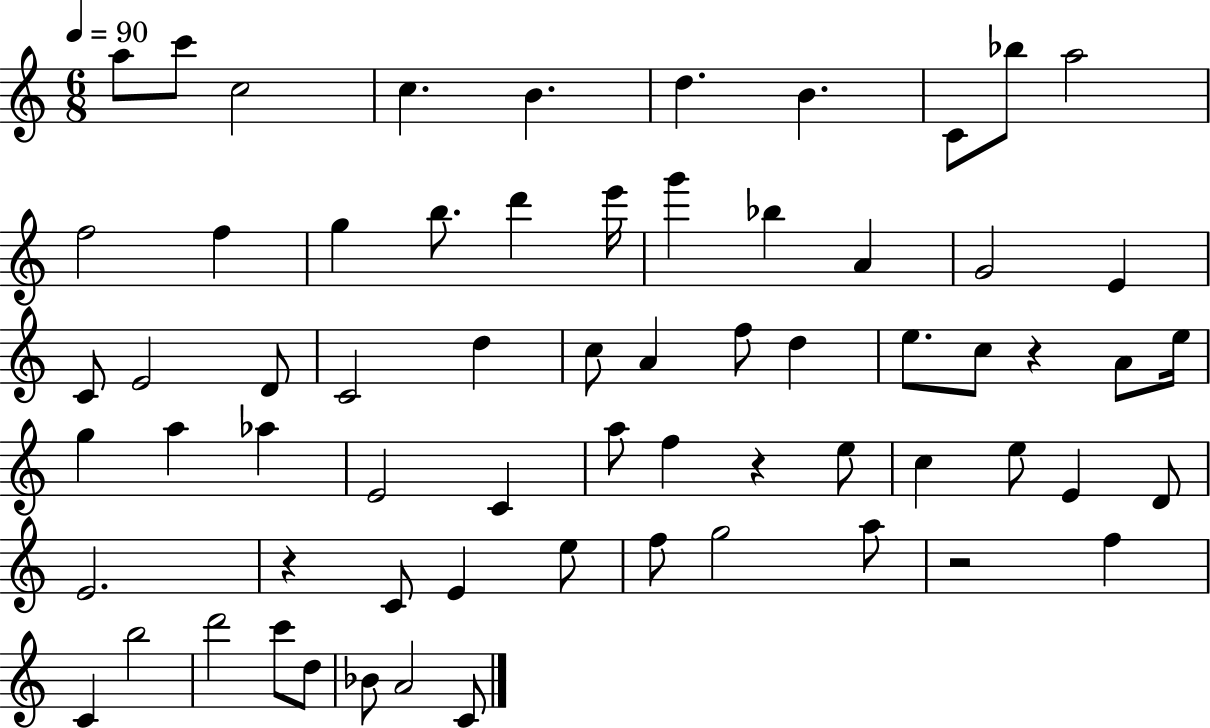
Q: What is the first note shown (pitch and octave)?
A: A5